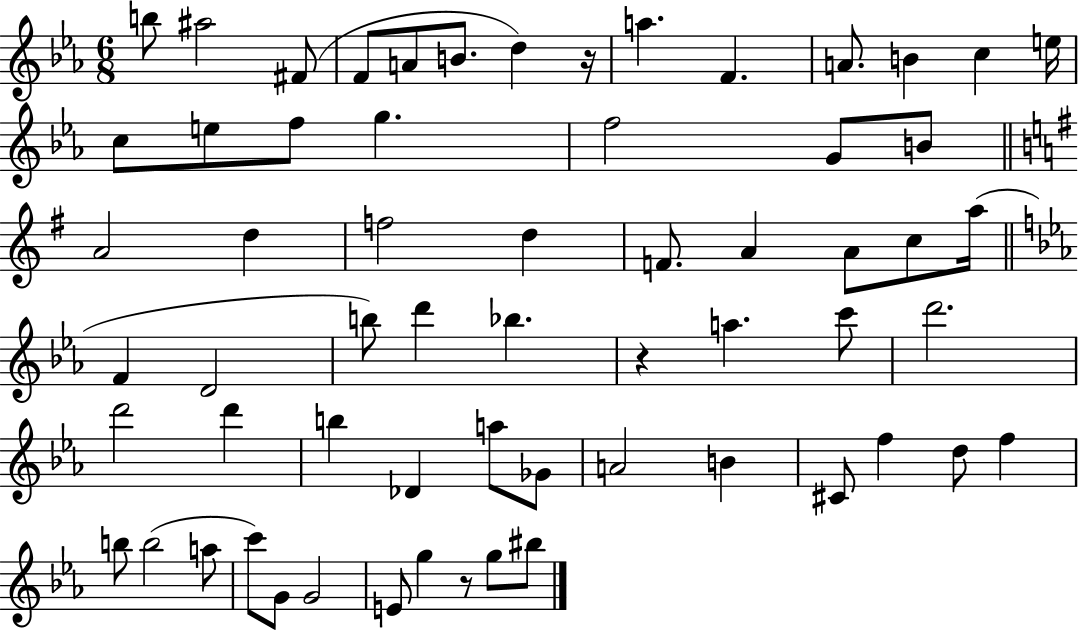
{
  \clef treble
  \numericTimeSignature
  \time 6/8
  \key ees \major
  b''8 ais''2 fis'8( | f'8 a'8 b'8. d''4) r16 | a''4. f'4. | a'8. b'4 c''4 e''16 | \break c''8 e''8 f''8 g''4. | f''2 g'8 b'8 | \bar "||" \break \key e \minor a'2 d''4 | f''2 d''4 | f'8. a'4 a'8 c''8 a''16( | \bar "||" \break \key ees \major f'4 d'2 | b''8) d'''4 bes''4. | r4 a''4. c'''8 | d'''2. | \break d'''2 d'''4 | b''4 des'4 a''8 ges'8 | a'2 b'4 | cis'8 f''4 d''8 f''4 | \break b''8 b''2( a''8 | c'''8) g'8 g'2 | e'8 g''4 r8 g''8 bis''8 | \bar "|."
}